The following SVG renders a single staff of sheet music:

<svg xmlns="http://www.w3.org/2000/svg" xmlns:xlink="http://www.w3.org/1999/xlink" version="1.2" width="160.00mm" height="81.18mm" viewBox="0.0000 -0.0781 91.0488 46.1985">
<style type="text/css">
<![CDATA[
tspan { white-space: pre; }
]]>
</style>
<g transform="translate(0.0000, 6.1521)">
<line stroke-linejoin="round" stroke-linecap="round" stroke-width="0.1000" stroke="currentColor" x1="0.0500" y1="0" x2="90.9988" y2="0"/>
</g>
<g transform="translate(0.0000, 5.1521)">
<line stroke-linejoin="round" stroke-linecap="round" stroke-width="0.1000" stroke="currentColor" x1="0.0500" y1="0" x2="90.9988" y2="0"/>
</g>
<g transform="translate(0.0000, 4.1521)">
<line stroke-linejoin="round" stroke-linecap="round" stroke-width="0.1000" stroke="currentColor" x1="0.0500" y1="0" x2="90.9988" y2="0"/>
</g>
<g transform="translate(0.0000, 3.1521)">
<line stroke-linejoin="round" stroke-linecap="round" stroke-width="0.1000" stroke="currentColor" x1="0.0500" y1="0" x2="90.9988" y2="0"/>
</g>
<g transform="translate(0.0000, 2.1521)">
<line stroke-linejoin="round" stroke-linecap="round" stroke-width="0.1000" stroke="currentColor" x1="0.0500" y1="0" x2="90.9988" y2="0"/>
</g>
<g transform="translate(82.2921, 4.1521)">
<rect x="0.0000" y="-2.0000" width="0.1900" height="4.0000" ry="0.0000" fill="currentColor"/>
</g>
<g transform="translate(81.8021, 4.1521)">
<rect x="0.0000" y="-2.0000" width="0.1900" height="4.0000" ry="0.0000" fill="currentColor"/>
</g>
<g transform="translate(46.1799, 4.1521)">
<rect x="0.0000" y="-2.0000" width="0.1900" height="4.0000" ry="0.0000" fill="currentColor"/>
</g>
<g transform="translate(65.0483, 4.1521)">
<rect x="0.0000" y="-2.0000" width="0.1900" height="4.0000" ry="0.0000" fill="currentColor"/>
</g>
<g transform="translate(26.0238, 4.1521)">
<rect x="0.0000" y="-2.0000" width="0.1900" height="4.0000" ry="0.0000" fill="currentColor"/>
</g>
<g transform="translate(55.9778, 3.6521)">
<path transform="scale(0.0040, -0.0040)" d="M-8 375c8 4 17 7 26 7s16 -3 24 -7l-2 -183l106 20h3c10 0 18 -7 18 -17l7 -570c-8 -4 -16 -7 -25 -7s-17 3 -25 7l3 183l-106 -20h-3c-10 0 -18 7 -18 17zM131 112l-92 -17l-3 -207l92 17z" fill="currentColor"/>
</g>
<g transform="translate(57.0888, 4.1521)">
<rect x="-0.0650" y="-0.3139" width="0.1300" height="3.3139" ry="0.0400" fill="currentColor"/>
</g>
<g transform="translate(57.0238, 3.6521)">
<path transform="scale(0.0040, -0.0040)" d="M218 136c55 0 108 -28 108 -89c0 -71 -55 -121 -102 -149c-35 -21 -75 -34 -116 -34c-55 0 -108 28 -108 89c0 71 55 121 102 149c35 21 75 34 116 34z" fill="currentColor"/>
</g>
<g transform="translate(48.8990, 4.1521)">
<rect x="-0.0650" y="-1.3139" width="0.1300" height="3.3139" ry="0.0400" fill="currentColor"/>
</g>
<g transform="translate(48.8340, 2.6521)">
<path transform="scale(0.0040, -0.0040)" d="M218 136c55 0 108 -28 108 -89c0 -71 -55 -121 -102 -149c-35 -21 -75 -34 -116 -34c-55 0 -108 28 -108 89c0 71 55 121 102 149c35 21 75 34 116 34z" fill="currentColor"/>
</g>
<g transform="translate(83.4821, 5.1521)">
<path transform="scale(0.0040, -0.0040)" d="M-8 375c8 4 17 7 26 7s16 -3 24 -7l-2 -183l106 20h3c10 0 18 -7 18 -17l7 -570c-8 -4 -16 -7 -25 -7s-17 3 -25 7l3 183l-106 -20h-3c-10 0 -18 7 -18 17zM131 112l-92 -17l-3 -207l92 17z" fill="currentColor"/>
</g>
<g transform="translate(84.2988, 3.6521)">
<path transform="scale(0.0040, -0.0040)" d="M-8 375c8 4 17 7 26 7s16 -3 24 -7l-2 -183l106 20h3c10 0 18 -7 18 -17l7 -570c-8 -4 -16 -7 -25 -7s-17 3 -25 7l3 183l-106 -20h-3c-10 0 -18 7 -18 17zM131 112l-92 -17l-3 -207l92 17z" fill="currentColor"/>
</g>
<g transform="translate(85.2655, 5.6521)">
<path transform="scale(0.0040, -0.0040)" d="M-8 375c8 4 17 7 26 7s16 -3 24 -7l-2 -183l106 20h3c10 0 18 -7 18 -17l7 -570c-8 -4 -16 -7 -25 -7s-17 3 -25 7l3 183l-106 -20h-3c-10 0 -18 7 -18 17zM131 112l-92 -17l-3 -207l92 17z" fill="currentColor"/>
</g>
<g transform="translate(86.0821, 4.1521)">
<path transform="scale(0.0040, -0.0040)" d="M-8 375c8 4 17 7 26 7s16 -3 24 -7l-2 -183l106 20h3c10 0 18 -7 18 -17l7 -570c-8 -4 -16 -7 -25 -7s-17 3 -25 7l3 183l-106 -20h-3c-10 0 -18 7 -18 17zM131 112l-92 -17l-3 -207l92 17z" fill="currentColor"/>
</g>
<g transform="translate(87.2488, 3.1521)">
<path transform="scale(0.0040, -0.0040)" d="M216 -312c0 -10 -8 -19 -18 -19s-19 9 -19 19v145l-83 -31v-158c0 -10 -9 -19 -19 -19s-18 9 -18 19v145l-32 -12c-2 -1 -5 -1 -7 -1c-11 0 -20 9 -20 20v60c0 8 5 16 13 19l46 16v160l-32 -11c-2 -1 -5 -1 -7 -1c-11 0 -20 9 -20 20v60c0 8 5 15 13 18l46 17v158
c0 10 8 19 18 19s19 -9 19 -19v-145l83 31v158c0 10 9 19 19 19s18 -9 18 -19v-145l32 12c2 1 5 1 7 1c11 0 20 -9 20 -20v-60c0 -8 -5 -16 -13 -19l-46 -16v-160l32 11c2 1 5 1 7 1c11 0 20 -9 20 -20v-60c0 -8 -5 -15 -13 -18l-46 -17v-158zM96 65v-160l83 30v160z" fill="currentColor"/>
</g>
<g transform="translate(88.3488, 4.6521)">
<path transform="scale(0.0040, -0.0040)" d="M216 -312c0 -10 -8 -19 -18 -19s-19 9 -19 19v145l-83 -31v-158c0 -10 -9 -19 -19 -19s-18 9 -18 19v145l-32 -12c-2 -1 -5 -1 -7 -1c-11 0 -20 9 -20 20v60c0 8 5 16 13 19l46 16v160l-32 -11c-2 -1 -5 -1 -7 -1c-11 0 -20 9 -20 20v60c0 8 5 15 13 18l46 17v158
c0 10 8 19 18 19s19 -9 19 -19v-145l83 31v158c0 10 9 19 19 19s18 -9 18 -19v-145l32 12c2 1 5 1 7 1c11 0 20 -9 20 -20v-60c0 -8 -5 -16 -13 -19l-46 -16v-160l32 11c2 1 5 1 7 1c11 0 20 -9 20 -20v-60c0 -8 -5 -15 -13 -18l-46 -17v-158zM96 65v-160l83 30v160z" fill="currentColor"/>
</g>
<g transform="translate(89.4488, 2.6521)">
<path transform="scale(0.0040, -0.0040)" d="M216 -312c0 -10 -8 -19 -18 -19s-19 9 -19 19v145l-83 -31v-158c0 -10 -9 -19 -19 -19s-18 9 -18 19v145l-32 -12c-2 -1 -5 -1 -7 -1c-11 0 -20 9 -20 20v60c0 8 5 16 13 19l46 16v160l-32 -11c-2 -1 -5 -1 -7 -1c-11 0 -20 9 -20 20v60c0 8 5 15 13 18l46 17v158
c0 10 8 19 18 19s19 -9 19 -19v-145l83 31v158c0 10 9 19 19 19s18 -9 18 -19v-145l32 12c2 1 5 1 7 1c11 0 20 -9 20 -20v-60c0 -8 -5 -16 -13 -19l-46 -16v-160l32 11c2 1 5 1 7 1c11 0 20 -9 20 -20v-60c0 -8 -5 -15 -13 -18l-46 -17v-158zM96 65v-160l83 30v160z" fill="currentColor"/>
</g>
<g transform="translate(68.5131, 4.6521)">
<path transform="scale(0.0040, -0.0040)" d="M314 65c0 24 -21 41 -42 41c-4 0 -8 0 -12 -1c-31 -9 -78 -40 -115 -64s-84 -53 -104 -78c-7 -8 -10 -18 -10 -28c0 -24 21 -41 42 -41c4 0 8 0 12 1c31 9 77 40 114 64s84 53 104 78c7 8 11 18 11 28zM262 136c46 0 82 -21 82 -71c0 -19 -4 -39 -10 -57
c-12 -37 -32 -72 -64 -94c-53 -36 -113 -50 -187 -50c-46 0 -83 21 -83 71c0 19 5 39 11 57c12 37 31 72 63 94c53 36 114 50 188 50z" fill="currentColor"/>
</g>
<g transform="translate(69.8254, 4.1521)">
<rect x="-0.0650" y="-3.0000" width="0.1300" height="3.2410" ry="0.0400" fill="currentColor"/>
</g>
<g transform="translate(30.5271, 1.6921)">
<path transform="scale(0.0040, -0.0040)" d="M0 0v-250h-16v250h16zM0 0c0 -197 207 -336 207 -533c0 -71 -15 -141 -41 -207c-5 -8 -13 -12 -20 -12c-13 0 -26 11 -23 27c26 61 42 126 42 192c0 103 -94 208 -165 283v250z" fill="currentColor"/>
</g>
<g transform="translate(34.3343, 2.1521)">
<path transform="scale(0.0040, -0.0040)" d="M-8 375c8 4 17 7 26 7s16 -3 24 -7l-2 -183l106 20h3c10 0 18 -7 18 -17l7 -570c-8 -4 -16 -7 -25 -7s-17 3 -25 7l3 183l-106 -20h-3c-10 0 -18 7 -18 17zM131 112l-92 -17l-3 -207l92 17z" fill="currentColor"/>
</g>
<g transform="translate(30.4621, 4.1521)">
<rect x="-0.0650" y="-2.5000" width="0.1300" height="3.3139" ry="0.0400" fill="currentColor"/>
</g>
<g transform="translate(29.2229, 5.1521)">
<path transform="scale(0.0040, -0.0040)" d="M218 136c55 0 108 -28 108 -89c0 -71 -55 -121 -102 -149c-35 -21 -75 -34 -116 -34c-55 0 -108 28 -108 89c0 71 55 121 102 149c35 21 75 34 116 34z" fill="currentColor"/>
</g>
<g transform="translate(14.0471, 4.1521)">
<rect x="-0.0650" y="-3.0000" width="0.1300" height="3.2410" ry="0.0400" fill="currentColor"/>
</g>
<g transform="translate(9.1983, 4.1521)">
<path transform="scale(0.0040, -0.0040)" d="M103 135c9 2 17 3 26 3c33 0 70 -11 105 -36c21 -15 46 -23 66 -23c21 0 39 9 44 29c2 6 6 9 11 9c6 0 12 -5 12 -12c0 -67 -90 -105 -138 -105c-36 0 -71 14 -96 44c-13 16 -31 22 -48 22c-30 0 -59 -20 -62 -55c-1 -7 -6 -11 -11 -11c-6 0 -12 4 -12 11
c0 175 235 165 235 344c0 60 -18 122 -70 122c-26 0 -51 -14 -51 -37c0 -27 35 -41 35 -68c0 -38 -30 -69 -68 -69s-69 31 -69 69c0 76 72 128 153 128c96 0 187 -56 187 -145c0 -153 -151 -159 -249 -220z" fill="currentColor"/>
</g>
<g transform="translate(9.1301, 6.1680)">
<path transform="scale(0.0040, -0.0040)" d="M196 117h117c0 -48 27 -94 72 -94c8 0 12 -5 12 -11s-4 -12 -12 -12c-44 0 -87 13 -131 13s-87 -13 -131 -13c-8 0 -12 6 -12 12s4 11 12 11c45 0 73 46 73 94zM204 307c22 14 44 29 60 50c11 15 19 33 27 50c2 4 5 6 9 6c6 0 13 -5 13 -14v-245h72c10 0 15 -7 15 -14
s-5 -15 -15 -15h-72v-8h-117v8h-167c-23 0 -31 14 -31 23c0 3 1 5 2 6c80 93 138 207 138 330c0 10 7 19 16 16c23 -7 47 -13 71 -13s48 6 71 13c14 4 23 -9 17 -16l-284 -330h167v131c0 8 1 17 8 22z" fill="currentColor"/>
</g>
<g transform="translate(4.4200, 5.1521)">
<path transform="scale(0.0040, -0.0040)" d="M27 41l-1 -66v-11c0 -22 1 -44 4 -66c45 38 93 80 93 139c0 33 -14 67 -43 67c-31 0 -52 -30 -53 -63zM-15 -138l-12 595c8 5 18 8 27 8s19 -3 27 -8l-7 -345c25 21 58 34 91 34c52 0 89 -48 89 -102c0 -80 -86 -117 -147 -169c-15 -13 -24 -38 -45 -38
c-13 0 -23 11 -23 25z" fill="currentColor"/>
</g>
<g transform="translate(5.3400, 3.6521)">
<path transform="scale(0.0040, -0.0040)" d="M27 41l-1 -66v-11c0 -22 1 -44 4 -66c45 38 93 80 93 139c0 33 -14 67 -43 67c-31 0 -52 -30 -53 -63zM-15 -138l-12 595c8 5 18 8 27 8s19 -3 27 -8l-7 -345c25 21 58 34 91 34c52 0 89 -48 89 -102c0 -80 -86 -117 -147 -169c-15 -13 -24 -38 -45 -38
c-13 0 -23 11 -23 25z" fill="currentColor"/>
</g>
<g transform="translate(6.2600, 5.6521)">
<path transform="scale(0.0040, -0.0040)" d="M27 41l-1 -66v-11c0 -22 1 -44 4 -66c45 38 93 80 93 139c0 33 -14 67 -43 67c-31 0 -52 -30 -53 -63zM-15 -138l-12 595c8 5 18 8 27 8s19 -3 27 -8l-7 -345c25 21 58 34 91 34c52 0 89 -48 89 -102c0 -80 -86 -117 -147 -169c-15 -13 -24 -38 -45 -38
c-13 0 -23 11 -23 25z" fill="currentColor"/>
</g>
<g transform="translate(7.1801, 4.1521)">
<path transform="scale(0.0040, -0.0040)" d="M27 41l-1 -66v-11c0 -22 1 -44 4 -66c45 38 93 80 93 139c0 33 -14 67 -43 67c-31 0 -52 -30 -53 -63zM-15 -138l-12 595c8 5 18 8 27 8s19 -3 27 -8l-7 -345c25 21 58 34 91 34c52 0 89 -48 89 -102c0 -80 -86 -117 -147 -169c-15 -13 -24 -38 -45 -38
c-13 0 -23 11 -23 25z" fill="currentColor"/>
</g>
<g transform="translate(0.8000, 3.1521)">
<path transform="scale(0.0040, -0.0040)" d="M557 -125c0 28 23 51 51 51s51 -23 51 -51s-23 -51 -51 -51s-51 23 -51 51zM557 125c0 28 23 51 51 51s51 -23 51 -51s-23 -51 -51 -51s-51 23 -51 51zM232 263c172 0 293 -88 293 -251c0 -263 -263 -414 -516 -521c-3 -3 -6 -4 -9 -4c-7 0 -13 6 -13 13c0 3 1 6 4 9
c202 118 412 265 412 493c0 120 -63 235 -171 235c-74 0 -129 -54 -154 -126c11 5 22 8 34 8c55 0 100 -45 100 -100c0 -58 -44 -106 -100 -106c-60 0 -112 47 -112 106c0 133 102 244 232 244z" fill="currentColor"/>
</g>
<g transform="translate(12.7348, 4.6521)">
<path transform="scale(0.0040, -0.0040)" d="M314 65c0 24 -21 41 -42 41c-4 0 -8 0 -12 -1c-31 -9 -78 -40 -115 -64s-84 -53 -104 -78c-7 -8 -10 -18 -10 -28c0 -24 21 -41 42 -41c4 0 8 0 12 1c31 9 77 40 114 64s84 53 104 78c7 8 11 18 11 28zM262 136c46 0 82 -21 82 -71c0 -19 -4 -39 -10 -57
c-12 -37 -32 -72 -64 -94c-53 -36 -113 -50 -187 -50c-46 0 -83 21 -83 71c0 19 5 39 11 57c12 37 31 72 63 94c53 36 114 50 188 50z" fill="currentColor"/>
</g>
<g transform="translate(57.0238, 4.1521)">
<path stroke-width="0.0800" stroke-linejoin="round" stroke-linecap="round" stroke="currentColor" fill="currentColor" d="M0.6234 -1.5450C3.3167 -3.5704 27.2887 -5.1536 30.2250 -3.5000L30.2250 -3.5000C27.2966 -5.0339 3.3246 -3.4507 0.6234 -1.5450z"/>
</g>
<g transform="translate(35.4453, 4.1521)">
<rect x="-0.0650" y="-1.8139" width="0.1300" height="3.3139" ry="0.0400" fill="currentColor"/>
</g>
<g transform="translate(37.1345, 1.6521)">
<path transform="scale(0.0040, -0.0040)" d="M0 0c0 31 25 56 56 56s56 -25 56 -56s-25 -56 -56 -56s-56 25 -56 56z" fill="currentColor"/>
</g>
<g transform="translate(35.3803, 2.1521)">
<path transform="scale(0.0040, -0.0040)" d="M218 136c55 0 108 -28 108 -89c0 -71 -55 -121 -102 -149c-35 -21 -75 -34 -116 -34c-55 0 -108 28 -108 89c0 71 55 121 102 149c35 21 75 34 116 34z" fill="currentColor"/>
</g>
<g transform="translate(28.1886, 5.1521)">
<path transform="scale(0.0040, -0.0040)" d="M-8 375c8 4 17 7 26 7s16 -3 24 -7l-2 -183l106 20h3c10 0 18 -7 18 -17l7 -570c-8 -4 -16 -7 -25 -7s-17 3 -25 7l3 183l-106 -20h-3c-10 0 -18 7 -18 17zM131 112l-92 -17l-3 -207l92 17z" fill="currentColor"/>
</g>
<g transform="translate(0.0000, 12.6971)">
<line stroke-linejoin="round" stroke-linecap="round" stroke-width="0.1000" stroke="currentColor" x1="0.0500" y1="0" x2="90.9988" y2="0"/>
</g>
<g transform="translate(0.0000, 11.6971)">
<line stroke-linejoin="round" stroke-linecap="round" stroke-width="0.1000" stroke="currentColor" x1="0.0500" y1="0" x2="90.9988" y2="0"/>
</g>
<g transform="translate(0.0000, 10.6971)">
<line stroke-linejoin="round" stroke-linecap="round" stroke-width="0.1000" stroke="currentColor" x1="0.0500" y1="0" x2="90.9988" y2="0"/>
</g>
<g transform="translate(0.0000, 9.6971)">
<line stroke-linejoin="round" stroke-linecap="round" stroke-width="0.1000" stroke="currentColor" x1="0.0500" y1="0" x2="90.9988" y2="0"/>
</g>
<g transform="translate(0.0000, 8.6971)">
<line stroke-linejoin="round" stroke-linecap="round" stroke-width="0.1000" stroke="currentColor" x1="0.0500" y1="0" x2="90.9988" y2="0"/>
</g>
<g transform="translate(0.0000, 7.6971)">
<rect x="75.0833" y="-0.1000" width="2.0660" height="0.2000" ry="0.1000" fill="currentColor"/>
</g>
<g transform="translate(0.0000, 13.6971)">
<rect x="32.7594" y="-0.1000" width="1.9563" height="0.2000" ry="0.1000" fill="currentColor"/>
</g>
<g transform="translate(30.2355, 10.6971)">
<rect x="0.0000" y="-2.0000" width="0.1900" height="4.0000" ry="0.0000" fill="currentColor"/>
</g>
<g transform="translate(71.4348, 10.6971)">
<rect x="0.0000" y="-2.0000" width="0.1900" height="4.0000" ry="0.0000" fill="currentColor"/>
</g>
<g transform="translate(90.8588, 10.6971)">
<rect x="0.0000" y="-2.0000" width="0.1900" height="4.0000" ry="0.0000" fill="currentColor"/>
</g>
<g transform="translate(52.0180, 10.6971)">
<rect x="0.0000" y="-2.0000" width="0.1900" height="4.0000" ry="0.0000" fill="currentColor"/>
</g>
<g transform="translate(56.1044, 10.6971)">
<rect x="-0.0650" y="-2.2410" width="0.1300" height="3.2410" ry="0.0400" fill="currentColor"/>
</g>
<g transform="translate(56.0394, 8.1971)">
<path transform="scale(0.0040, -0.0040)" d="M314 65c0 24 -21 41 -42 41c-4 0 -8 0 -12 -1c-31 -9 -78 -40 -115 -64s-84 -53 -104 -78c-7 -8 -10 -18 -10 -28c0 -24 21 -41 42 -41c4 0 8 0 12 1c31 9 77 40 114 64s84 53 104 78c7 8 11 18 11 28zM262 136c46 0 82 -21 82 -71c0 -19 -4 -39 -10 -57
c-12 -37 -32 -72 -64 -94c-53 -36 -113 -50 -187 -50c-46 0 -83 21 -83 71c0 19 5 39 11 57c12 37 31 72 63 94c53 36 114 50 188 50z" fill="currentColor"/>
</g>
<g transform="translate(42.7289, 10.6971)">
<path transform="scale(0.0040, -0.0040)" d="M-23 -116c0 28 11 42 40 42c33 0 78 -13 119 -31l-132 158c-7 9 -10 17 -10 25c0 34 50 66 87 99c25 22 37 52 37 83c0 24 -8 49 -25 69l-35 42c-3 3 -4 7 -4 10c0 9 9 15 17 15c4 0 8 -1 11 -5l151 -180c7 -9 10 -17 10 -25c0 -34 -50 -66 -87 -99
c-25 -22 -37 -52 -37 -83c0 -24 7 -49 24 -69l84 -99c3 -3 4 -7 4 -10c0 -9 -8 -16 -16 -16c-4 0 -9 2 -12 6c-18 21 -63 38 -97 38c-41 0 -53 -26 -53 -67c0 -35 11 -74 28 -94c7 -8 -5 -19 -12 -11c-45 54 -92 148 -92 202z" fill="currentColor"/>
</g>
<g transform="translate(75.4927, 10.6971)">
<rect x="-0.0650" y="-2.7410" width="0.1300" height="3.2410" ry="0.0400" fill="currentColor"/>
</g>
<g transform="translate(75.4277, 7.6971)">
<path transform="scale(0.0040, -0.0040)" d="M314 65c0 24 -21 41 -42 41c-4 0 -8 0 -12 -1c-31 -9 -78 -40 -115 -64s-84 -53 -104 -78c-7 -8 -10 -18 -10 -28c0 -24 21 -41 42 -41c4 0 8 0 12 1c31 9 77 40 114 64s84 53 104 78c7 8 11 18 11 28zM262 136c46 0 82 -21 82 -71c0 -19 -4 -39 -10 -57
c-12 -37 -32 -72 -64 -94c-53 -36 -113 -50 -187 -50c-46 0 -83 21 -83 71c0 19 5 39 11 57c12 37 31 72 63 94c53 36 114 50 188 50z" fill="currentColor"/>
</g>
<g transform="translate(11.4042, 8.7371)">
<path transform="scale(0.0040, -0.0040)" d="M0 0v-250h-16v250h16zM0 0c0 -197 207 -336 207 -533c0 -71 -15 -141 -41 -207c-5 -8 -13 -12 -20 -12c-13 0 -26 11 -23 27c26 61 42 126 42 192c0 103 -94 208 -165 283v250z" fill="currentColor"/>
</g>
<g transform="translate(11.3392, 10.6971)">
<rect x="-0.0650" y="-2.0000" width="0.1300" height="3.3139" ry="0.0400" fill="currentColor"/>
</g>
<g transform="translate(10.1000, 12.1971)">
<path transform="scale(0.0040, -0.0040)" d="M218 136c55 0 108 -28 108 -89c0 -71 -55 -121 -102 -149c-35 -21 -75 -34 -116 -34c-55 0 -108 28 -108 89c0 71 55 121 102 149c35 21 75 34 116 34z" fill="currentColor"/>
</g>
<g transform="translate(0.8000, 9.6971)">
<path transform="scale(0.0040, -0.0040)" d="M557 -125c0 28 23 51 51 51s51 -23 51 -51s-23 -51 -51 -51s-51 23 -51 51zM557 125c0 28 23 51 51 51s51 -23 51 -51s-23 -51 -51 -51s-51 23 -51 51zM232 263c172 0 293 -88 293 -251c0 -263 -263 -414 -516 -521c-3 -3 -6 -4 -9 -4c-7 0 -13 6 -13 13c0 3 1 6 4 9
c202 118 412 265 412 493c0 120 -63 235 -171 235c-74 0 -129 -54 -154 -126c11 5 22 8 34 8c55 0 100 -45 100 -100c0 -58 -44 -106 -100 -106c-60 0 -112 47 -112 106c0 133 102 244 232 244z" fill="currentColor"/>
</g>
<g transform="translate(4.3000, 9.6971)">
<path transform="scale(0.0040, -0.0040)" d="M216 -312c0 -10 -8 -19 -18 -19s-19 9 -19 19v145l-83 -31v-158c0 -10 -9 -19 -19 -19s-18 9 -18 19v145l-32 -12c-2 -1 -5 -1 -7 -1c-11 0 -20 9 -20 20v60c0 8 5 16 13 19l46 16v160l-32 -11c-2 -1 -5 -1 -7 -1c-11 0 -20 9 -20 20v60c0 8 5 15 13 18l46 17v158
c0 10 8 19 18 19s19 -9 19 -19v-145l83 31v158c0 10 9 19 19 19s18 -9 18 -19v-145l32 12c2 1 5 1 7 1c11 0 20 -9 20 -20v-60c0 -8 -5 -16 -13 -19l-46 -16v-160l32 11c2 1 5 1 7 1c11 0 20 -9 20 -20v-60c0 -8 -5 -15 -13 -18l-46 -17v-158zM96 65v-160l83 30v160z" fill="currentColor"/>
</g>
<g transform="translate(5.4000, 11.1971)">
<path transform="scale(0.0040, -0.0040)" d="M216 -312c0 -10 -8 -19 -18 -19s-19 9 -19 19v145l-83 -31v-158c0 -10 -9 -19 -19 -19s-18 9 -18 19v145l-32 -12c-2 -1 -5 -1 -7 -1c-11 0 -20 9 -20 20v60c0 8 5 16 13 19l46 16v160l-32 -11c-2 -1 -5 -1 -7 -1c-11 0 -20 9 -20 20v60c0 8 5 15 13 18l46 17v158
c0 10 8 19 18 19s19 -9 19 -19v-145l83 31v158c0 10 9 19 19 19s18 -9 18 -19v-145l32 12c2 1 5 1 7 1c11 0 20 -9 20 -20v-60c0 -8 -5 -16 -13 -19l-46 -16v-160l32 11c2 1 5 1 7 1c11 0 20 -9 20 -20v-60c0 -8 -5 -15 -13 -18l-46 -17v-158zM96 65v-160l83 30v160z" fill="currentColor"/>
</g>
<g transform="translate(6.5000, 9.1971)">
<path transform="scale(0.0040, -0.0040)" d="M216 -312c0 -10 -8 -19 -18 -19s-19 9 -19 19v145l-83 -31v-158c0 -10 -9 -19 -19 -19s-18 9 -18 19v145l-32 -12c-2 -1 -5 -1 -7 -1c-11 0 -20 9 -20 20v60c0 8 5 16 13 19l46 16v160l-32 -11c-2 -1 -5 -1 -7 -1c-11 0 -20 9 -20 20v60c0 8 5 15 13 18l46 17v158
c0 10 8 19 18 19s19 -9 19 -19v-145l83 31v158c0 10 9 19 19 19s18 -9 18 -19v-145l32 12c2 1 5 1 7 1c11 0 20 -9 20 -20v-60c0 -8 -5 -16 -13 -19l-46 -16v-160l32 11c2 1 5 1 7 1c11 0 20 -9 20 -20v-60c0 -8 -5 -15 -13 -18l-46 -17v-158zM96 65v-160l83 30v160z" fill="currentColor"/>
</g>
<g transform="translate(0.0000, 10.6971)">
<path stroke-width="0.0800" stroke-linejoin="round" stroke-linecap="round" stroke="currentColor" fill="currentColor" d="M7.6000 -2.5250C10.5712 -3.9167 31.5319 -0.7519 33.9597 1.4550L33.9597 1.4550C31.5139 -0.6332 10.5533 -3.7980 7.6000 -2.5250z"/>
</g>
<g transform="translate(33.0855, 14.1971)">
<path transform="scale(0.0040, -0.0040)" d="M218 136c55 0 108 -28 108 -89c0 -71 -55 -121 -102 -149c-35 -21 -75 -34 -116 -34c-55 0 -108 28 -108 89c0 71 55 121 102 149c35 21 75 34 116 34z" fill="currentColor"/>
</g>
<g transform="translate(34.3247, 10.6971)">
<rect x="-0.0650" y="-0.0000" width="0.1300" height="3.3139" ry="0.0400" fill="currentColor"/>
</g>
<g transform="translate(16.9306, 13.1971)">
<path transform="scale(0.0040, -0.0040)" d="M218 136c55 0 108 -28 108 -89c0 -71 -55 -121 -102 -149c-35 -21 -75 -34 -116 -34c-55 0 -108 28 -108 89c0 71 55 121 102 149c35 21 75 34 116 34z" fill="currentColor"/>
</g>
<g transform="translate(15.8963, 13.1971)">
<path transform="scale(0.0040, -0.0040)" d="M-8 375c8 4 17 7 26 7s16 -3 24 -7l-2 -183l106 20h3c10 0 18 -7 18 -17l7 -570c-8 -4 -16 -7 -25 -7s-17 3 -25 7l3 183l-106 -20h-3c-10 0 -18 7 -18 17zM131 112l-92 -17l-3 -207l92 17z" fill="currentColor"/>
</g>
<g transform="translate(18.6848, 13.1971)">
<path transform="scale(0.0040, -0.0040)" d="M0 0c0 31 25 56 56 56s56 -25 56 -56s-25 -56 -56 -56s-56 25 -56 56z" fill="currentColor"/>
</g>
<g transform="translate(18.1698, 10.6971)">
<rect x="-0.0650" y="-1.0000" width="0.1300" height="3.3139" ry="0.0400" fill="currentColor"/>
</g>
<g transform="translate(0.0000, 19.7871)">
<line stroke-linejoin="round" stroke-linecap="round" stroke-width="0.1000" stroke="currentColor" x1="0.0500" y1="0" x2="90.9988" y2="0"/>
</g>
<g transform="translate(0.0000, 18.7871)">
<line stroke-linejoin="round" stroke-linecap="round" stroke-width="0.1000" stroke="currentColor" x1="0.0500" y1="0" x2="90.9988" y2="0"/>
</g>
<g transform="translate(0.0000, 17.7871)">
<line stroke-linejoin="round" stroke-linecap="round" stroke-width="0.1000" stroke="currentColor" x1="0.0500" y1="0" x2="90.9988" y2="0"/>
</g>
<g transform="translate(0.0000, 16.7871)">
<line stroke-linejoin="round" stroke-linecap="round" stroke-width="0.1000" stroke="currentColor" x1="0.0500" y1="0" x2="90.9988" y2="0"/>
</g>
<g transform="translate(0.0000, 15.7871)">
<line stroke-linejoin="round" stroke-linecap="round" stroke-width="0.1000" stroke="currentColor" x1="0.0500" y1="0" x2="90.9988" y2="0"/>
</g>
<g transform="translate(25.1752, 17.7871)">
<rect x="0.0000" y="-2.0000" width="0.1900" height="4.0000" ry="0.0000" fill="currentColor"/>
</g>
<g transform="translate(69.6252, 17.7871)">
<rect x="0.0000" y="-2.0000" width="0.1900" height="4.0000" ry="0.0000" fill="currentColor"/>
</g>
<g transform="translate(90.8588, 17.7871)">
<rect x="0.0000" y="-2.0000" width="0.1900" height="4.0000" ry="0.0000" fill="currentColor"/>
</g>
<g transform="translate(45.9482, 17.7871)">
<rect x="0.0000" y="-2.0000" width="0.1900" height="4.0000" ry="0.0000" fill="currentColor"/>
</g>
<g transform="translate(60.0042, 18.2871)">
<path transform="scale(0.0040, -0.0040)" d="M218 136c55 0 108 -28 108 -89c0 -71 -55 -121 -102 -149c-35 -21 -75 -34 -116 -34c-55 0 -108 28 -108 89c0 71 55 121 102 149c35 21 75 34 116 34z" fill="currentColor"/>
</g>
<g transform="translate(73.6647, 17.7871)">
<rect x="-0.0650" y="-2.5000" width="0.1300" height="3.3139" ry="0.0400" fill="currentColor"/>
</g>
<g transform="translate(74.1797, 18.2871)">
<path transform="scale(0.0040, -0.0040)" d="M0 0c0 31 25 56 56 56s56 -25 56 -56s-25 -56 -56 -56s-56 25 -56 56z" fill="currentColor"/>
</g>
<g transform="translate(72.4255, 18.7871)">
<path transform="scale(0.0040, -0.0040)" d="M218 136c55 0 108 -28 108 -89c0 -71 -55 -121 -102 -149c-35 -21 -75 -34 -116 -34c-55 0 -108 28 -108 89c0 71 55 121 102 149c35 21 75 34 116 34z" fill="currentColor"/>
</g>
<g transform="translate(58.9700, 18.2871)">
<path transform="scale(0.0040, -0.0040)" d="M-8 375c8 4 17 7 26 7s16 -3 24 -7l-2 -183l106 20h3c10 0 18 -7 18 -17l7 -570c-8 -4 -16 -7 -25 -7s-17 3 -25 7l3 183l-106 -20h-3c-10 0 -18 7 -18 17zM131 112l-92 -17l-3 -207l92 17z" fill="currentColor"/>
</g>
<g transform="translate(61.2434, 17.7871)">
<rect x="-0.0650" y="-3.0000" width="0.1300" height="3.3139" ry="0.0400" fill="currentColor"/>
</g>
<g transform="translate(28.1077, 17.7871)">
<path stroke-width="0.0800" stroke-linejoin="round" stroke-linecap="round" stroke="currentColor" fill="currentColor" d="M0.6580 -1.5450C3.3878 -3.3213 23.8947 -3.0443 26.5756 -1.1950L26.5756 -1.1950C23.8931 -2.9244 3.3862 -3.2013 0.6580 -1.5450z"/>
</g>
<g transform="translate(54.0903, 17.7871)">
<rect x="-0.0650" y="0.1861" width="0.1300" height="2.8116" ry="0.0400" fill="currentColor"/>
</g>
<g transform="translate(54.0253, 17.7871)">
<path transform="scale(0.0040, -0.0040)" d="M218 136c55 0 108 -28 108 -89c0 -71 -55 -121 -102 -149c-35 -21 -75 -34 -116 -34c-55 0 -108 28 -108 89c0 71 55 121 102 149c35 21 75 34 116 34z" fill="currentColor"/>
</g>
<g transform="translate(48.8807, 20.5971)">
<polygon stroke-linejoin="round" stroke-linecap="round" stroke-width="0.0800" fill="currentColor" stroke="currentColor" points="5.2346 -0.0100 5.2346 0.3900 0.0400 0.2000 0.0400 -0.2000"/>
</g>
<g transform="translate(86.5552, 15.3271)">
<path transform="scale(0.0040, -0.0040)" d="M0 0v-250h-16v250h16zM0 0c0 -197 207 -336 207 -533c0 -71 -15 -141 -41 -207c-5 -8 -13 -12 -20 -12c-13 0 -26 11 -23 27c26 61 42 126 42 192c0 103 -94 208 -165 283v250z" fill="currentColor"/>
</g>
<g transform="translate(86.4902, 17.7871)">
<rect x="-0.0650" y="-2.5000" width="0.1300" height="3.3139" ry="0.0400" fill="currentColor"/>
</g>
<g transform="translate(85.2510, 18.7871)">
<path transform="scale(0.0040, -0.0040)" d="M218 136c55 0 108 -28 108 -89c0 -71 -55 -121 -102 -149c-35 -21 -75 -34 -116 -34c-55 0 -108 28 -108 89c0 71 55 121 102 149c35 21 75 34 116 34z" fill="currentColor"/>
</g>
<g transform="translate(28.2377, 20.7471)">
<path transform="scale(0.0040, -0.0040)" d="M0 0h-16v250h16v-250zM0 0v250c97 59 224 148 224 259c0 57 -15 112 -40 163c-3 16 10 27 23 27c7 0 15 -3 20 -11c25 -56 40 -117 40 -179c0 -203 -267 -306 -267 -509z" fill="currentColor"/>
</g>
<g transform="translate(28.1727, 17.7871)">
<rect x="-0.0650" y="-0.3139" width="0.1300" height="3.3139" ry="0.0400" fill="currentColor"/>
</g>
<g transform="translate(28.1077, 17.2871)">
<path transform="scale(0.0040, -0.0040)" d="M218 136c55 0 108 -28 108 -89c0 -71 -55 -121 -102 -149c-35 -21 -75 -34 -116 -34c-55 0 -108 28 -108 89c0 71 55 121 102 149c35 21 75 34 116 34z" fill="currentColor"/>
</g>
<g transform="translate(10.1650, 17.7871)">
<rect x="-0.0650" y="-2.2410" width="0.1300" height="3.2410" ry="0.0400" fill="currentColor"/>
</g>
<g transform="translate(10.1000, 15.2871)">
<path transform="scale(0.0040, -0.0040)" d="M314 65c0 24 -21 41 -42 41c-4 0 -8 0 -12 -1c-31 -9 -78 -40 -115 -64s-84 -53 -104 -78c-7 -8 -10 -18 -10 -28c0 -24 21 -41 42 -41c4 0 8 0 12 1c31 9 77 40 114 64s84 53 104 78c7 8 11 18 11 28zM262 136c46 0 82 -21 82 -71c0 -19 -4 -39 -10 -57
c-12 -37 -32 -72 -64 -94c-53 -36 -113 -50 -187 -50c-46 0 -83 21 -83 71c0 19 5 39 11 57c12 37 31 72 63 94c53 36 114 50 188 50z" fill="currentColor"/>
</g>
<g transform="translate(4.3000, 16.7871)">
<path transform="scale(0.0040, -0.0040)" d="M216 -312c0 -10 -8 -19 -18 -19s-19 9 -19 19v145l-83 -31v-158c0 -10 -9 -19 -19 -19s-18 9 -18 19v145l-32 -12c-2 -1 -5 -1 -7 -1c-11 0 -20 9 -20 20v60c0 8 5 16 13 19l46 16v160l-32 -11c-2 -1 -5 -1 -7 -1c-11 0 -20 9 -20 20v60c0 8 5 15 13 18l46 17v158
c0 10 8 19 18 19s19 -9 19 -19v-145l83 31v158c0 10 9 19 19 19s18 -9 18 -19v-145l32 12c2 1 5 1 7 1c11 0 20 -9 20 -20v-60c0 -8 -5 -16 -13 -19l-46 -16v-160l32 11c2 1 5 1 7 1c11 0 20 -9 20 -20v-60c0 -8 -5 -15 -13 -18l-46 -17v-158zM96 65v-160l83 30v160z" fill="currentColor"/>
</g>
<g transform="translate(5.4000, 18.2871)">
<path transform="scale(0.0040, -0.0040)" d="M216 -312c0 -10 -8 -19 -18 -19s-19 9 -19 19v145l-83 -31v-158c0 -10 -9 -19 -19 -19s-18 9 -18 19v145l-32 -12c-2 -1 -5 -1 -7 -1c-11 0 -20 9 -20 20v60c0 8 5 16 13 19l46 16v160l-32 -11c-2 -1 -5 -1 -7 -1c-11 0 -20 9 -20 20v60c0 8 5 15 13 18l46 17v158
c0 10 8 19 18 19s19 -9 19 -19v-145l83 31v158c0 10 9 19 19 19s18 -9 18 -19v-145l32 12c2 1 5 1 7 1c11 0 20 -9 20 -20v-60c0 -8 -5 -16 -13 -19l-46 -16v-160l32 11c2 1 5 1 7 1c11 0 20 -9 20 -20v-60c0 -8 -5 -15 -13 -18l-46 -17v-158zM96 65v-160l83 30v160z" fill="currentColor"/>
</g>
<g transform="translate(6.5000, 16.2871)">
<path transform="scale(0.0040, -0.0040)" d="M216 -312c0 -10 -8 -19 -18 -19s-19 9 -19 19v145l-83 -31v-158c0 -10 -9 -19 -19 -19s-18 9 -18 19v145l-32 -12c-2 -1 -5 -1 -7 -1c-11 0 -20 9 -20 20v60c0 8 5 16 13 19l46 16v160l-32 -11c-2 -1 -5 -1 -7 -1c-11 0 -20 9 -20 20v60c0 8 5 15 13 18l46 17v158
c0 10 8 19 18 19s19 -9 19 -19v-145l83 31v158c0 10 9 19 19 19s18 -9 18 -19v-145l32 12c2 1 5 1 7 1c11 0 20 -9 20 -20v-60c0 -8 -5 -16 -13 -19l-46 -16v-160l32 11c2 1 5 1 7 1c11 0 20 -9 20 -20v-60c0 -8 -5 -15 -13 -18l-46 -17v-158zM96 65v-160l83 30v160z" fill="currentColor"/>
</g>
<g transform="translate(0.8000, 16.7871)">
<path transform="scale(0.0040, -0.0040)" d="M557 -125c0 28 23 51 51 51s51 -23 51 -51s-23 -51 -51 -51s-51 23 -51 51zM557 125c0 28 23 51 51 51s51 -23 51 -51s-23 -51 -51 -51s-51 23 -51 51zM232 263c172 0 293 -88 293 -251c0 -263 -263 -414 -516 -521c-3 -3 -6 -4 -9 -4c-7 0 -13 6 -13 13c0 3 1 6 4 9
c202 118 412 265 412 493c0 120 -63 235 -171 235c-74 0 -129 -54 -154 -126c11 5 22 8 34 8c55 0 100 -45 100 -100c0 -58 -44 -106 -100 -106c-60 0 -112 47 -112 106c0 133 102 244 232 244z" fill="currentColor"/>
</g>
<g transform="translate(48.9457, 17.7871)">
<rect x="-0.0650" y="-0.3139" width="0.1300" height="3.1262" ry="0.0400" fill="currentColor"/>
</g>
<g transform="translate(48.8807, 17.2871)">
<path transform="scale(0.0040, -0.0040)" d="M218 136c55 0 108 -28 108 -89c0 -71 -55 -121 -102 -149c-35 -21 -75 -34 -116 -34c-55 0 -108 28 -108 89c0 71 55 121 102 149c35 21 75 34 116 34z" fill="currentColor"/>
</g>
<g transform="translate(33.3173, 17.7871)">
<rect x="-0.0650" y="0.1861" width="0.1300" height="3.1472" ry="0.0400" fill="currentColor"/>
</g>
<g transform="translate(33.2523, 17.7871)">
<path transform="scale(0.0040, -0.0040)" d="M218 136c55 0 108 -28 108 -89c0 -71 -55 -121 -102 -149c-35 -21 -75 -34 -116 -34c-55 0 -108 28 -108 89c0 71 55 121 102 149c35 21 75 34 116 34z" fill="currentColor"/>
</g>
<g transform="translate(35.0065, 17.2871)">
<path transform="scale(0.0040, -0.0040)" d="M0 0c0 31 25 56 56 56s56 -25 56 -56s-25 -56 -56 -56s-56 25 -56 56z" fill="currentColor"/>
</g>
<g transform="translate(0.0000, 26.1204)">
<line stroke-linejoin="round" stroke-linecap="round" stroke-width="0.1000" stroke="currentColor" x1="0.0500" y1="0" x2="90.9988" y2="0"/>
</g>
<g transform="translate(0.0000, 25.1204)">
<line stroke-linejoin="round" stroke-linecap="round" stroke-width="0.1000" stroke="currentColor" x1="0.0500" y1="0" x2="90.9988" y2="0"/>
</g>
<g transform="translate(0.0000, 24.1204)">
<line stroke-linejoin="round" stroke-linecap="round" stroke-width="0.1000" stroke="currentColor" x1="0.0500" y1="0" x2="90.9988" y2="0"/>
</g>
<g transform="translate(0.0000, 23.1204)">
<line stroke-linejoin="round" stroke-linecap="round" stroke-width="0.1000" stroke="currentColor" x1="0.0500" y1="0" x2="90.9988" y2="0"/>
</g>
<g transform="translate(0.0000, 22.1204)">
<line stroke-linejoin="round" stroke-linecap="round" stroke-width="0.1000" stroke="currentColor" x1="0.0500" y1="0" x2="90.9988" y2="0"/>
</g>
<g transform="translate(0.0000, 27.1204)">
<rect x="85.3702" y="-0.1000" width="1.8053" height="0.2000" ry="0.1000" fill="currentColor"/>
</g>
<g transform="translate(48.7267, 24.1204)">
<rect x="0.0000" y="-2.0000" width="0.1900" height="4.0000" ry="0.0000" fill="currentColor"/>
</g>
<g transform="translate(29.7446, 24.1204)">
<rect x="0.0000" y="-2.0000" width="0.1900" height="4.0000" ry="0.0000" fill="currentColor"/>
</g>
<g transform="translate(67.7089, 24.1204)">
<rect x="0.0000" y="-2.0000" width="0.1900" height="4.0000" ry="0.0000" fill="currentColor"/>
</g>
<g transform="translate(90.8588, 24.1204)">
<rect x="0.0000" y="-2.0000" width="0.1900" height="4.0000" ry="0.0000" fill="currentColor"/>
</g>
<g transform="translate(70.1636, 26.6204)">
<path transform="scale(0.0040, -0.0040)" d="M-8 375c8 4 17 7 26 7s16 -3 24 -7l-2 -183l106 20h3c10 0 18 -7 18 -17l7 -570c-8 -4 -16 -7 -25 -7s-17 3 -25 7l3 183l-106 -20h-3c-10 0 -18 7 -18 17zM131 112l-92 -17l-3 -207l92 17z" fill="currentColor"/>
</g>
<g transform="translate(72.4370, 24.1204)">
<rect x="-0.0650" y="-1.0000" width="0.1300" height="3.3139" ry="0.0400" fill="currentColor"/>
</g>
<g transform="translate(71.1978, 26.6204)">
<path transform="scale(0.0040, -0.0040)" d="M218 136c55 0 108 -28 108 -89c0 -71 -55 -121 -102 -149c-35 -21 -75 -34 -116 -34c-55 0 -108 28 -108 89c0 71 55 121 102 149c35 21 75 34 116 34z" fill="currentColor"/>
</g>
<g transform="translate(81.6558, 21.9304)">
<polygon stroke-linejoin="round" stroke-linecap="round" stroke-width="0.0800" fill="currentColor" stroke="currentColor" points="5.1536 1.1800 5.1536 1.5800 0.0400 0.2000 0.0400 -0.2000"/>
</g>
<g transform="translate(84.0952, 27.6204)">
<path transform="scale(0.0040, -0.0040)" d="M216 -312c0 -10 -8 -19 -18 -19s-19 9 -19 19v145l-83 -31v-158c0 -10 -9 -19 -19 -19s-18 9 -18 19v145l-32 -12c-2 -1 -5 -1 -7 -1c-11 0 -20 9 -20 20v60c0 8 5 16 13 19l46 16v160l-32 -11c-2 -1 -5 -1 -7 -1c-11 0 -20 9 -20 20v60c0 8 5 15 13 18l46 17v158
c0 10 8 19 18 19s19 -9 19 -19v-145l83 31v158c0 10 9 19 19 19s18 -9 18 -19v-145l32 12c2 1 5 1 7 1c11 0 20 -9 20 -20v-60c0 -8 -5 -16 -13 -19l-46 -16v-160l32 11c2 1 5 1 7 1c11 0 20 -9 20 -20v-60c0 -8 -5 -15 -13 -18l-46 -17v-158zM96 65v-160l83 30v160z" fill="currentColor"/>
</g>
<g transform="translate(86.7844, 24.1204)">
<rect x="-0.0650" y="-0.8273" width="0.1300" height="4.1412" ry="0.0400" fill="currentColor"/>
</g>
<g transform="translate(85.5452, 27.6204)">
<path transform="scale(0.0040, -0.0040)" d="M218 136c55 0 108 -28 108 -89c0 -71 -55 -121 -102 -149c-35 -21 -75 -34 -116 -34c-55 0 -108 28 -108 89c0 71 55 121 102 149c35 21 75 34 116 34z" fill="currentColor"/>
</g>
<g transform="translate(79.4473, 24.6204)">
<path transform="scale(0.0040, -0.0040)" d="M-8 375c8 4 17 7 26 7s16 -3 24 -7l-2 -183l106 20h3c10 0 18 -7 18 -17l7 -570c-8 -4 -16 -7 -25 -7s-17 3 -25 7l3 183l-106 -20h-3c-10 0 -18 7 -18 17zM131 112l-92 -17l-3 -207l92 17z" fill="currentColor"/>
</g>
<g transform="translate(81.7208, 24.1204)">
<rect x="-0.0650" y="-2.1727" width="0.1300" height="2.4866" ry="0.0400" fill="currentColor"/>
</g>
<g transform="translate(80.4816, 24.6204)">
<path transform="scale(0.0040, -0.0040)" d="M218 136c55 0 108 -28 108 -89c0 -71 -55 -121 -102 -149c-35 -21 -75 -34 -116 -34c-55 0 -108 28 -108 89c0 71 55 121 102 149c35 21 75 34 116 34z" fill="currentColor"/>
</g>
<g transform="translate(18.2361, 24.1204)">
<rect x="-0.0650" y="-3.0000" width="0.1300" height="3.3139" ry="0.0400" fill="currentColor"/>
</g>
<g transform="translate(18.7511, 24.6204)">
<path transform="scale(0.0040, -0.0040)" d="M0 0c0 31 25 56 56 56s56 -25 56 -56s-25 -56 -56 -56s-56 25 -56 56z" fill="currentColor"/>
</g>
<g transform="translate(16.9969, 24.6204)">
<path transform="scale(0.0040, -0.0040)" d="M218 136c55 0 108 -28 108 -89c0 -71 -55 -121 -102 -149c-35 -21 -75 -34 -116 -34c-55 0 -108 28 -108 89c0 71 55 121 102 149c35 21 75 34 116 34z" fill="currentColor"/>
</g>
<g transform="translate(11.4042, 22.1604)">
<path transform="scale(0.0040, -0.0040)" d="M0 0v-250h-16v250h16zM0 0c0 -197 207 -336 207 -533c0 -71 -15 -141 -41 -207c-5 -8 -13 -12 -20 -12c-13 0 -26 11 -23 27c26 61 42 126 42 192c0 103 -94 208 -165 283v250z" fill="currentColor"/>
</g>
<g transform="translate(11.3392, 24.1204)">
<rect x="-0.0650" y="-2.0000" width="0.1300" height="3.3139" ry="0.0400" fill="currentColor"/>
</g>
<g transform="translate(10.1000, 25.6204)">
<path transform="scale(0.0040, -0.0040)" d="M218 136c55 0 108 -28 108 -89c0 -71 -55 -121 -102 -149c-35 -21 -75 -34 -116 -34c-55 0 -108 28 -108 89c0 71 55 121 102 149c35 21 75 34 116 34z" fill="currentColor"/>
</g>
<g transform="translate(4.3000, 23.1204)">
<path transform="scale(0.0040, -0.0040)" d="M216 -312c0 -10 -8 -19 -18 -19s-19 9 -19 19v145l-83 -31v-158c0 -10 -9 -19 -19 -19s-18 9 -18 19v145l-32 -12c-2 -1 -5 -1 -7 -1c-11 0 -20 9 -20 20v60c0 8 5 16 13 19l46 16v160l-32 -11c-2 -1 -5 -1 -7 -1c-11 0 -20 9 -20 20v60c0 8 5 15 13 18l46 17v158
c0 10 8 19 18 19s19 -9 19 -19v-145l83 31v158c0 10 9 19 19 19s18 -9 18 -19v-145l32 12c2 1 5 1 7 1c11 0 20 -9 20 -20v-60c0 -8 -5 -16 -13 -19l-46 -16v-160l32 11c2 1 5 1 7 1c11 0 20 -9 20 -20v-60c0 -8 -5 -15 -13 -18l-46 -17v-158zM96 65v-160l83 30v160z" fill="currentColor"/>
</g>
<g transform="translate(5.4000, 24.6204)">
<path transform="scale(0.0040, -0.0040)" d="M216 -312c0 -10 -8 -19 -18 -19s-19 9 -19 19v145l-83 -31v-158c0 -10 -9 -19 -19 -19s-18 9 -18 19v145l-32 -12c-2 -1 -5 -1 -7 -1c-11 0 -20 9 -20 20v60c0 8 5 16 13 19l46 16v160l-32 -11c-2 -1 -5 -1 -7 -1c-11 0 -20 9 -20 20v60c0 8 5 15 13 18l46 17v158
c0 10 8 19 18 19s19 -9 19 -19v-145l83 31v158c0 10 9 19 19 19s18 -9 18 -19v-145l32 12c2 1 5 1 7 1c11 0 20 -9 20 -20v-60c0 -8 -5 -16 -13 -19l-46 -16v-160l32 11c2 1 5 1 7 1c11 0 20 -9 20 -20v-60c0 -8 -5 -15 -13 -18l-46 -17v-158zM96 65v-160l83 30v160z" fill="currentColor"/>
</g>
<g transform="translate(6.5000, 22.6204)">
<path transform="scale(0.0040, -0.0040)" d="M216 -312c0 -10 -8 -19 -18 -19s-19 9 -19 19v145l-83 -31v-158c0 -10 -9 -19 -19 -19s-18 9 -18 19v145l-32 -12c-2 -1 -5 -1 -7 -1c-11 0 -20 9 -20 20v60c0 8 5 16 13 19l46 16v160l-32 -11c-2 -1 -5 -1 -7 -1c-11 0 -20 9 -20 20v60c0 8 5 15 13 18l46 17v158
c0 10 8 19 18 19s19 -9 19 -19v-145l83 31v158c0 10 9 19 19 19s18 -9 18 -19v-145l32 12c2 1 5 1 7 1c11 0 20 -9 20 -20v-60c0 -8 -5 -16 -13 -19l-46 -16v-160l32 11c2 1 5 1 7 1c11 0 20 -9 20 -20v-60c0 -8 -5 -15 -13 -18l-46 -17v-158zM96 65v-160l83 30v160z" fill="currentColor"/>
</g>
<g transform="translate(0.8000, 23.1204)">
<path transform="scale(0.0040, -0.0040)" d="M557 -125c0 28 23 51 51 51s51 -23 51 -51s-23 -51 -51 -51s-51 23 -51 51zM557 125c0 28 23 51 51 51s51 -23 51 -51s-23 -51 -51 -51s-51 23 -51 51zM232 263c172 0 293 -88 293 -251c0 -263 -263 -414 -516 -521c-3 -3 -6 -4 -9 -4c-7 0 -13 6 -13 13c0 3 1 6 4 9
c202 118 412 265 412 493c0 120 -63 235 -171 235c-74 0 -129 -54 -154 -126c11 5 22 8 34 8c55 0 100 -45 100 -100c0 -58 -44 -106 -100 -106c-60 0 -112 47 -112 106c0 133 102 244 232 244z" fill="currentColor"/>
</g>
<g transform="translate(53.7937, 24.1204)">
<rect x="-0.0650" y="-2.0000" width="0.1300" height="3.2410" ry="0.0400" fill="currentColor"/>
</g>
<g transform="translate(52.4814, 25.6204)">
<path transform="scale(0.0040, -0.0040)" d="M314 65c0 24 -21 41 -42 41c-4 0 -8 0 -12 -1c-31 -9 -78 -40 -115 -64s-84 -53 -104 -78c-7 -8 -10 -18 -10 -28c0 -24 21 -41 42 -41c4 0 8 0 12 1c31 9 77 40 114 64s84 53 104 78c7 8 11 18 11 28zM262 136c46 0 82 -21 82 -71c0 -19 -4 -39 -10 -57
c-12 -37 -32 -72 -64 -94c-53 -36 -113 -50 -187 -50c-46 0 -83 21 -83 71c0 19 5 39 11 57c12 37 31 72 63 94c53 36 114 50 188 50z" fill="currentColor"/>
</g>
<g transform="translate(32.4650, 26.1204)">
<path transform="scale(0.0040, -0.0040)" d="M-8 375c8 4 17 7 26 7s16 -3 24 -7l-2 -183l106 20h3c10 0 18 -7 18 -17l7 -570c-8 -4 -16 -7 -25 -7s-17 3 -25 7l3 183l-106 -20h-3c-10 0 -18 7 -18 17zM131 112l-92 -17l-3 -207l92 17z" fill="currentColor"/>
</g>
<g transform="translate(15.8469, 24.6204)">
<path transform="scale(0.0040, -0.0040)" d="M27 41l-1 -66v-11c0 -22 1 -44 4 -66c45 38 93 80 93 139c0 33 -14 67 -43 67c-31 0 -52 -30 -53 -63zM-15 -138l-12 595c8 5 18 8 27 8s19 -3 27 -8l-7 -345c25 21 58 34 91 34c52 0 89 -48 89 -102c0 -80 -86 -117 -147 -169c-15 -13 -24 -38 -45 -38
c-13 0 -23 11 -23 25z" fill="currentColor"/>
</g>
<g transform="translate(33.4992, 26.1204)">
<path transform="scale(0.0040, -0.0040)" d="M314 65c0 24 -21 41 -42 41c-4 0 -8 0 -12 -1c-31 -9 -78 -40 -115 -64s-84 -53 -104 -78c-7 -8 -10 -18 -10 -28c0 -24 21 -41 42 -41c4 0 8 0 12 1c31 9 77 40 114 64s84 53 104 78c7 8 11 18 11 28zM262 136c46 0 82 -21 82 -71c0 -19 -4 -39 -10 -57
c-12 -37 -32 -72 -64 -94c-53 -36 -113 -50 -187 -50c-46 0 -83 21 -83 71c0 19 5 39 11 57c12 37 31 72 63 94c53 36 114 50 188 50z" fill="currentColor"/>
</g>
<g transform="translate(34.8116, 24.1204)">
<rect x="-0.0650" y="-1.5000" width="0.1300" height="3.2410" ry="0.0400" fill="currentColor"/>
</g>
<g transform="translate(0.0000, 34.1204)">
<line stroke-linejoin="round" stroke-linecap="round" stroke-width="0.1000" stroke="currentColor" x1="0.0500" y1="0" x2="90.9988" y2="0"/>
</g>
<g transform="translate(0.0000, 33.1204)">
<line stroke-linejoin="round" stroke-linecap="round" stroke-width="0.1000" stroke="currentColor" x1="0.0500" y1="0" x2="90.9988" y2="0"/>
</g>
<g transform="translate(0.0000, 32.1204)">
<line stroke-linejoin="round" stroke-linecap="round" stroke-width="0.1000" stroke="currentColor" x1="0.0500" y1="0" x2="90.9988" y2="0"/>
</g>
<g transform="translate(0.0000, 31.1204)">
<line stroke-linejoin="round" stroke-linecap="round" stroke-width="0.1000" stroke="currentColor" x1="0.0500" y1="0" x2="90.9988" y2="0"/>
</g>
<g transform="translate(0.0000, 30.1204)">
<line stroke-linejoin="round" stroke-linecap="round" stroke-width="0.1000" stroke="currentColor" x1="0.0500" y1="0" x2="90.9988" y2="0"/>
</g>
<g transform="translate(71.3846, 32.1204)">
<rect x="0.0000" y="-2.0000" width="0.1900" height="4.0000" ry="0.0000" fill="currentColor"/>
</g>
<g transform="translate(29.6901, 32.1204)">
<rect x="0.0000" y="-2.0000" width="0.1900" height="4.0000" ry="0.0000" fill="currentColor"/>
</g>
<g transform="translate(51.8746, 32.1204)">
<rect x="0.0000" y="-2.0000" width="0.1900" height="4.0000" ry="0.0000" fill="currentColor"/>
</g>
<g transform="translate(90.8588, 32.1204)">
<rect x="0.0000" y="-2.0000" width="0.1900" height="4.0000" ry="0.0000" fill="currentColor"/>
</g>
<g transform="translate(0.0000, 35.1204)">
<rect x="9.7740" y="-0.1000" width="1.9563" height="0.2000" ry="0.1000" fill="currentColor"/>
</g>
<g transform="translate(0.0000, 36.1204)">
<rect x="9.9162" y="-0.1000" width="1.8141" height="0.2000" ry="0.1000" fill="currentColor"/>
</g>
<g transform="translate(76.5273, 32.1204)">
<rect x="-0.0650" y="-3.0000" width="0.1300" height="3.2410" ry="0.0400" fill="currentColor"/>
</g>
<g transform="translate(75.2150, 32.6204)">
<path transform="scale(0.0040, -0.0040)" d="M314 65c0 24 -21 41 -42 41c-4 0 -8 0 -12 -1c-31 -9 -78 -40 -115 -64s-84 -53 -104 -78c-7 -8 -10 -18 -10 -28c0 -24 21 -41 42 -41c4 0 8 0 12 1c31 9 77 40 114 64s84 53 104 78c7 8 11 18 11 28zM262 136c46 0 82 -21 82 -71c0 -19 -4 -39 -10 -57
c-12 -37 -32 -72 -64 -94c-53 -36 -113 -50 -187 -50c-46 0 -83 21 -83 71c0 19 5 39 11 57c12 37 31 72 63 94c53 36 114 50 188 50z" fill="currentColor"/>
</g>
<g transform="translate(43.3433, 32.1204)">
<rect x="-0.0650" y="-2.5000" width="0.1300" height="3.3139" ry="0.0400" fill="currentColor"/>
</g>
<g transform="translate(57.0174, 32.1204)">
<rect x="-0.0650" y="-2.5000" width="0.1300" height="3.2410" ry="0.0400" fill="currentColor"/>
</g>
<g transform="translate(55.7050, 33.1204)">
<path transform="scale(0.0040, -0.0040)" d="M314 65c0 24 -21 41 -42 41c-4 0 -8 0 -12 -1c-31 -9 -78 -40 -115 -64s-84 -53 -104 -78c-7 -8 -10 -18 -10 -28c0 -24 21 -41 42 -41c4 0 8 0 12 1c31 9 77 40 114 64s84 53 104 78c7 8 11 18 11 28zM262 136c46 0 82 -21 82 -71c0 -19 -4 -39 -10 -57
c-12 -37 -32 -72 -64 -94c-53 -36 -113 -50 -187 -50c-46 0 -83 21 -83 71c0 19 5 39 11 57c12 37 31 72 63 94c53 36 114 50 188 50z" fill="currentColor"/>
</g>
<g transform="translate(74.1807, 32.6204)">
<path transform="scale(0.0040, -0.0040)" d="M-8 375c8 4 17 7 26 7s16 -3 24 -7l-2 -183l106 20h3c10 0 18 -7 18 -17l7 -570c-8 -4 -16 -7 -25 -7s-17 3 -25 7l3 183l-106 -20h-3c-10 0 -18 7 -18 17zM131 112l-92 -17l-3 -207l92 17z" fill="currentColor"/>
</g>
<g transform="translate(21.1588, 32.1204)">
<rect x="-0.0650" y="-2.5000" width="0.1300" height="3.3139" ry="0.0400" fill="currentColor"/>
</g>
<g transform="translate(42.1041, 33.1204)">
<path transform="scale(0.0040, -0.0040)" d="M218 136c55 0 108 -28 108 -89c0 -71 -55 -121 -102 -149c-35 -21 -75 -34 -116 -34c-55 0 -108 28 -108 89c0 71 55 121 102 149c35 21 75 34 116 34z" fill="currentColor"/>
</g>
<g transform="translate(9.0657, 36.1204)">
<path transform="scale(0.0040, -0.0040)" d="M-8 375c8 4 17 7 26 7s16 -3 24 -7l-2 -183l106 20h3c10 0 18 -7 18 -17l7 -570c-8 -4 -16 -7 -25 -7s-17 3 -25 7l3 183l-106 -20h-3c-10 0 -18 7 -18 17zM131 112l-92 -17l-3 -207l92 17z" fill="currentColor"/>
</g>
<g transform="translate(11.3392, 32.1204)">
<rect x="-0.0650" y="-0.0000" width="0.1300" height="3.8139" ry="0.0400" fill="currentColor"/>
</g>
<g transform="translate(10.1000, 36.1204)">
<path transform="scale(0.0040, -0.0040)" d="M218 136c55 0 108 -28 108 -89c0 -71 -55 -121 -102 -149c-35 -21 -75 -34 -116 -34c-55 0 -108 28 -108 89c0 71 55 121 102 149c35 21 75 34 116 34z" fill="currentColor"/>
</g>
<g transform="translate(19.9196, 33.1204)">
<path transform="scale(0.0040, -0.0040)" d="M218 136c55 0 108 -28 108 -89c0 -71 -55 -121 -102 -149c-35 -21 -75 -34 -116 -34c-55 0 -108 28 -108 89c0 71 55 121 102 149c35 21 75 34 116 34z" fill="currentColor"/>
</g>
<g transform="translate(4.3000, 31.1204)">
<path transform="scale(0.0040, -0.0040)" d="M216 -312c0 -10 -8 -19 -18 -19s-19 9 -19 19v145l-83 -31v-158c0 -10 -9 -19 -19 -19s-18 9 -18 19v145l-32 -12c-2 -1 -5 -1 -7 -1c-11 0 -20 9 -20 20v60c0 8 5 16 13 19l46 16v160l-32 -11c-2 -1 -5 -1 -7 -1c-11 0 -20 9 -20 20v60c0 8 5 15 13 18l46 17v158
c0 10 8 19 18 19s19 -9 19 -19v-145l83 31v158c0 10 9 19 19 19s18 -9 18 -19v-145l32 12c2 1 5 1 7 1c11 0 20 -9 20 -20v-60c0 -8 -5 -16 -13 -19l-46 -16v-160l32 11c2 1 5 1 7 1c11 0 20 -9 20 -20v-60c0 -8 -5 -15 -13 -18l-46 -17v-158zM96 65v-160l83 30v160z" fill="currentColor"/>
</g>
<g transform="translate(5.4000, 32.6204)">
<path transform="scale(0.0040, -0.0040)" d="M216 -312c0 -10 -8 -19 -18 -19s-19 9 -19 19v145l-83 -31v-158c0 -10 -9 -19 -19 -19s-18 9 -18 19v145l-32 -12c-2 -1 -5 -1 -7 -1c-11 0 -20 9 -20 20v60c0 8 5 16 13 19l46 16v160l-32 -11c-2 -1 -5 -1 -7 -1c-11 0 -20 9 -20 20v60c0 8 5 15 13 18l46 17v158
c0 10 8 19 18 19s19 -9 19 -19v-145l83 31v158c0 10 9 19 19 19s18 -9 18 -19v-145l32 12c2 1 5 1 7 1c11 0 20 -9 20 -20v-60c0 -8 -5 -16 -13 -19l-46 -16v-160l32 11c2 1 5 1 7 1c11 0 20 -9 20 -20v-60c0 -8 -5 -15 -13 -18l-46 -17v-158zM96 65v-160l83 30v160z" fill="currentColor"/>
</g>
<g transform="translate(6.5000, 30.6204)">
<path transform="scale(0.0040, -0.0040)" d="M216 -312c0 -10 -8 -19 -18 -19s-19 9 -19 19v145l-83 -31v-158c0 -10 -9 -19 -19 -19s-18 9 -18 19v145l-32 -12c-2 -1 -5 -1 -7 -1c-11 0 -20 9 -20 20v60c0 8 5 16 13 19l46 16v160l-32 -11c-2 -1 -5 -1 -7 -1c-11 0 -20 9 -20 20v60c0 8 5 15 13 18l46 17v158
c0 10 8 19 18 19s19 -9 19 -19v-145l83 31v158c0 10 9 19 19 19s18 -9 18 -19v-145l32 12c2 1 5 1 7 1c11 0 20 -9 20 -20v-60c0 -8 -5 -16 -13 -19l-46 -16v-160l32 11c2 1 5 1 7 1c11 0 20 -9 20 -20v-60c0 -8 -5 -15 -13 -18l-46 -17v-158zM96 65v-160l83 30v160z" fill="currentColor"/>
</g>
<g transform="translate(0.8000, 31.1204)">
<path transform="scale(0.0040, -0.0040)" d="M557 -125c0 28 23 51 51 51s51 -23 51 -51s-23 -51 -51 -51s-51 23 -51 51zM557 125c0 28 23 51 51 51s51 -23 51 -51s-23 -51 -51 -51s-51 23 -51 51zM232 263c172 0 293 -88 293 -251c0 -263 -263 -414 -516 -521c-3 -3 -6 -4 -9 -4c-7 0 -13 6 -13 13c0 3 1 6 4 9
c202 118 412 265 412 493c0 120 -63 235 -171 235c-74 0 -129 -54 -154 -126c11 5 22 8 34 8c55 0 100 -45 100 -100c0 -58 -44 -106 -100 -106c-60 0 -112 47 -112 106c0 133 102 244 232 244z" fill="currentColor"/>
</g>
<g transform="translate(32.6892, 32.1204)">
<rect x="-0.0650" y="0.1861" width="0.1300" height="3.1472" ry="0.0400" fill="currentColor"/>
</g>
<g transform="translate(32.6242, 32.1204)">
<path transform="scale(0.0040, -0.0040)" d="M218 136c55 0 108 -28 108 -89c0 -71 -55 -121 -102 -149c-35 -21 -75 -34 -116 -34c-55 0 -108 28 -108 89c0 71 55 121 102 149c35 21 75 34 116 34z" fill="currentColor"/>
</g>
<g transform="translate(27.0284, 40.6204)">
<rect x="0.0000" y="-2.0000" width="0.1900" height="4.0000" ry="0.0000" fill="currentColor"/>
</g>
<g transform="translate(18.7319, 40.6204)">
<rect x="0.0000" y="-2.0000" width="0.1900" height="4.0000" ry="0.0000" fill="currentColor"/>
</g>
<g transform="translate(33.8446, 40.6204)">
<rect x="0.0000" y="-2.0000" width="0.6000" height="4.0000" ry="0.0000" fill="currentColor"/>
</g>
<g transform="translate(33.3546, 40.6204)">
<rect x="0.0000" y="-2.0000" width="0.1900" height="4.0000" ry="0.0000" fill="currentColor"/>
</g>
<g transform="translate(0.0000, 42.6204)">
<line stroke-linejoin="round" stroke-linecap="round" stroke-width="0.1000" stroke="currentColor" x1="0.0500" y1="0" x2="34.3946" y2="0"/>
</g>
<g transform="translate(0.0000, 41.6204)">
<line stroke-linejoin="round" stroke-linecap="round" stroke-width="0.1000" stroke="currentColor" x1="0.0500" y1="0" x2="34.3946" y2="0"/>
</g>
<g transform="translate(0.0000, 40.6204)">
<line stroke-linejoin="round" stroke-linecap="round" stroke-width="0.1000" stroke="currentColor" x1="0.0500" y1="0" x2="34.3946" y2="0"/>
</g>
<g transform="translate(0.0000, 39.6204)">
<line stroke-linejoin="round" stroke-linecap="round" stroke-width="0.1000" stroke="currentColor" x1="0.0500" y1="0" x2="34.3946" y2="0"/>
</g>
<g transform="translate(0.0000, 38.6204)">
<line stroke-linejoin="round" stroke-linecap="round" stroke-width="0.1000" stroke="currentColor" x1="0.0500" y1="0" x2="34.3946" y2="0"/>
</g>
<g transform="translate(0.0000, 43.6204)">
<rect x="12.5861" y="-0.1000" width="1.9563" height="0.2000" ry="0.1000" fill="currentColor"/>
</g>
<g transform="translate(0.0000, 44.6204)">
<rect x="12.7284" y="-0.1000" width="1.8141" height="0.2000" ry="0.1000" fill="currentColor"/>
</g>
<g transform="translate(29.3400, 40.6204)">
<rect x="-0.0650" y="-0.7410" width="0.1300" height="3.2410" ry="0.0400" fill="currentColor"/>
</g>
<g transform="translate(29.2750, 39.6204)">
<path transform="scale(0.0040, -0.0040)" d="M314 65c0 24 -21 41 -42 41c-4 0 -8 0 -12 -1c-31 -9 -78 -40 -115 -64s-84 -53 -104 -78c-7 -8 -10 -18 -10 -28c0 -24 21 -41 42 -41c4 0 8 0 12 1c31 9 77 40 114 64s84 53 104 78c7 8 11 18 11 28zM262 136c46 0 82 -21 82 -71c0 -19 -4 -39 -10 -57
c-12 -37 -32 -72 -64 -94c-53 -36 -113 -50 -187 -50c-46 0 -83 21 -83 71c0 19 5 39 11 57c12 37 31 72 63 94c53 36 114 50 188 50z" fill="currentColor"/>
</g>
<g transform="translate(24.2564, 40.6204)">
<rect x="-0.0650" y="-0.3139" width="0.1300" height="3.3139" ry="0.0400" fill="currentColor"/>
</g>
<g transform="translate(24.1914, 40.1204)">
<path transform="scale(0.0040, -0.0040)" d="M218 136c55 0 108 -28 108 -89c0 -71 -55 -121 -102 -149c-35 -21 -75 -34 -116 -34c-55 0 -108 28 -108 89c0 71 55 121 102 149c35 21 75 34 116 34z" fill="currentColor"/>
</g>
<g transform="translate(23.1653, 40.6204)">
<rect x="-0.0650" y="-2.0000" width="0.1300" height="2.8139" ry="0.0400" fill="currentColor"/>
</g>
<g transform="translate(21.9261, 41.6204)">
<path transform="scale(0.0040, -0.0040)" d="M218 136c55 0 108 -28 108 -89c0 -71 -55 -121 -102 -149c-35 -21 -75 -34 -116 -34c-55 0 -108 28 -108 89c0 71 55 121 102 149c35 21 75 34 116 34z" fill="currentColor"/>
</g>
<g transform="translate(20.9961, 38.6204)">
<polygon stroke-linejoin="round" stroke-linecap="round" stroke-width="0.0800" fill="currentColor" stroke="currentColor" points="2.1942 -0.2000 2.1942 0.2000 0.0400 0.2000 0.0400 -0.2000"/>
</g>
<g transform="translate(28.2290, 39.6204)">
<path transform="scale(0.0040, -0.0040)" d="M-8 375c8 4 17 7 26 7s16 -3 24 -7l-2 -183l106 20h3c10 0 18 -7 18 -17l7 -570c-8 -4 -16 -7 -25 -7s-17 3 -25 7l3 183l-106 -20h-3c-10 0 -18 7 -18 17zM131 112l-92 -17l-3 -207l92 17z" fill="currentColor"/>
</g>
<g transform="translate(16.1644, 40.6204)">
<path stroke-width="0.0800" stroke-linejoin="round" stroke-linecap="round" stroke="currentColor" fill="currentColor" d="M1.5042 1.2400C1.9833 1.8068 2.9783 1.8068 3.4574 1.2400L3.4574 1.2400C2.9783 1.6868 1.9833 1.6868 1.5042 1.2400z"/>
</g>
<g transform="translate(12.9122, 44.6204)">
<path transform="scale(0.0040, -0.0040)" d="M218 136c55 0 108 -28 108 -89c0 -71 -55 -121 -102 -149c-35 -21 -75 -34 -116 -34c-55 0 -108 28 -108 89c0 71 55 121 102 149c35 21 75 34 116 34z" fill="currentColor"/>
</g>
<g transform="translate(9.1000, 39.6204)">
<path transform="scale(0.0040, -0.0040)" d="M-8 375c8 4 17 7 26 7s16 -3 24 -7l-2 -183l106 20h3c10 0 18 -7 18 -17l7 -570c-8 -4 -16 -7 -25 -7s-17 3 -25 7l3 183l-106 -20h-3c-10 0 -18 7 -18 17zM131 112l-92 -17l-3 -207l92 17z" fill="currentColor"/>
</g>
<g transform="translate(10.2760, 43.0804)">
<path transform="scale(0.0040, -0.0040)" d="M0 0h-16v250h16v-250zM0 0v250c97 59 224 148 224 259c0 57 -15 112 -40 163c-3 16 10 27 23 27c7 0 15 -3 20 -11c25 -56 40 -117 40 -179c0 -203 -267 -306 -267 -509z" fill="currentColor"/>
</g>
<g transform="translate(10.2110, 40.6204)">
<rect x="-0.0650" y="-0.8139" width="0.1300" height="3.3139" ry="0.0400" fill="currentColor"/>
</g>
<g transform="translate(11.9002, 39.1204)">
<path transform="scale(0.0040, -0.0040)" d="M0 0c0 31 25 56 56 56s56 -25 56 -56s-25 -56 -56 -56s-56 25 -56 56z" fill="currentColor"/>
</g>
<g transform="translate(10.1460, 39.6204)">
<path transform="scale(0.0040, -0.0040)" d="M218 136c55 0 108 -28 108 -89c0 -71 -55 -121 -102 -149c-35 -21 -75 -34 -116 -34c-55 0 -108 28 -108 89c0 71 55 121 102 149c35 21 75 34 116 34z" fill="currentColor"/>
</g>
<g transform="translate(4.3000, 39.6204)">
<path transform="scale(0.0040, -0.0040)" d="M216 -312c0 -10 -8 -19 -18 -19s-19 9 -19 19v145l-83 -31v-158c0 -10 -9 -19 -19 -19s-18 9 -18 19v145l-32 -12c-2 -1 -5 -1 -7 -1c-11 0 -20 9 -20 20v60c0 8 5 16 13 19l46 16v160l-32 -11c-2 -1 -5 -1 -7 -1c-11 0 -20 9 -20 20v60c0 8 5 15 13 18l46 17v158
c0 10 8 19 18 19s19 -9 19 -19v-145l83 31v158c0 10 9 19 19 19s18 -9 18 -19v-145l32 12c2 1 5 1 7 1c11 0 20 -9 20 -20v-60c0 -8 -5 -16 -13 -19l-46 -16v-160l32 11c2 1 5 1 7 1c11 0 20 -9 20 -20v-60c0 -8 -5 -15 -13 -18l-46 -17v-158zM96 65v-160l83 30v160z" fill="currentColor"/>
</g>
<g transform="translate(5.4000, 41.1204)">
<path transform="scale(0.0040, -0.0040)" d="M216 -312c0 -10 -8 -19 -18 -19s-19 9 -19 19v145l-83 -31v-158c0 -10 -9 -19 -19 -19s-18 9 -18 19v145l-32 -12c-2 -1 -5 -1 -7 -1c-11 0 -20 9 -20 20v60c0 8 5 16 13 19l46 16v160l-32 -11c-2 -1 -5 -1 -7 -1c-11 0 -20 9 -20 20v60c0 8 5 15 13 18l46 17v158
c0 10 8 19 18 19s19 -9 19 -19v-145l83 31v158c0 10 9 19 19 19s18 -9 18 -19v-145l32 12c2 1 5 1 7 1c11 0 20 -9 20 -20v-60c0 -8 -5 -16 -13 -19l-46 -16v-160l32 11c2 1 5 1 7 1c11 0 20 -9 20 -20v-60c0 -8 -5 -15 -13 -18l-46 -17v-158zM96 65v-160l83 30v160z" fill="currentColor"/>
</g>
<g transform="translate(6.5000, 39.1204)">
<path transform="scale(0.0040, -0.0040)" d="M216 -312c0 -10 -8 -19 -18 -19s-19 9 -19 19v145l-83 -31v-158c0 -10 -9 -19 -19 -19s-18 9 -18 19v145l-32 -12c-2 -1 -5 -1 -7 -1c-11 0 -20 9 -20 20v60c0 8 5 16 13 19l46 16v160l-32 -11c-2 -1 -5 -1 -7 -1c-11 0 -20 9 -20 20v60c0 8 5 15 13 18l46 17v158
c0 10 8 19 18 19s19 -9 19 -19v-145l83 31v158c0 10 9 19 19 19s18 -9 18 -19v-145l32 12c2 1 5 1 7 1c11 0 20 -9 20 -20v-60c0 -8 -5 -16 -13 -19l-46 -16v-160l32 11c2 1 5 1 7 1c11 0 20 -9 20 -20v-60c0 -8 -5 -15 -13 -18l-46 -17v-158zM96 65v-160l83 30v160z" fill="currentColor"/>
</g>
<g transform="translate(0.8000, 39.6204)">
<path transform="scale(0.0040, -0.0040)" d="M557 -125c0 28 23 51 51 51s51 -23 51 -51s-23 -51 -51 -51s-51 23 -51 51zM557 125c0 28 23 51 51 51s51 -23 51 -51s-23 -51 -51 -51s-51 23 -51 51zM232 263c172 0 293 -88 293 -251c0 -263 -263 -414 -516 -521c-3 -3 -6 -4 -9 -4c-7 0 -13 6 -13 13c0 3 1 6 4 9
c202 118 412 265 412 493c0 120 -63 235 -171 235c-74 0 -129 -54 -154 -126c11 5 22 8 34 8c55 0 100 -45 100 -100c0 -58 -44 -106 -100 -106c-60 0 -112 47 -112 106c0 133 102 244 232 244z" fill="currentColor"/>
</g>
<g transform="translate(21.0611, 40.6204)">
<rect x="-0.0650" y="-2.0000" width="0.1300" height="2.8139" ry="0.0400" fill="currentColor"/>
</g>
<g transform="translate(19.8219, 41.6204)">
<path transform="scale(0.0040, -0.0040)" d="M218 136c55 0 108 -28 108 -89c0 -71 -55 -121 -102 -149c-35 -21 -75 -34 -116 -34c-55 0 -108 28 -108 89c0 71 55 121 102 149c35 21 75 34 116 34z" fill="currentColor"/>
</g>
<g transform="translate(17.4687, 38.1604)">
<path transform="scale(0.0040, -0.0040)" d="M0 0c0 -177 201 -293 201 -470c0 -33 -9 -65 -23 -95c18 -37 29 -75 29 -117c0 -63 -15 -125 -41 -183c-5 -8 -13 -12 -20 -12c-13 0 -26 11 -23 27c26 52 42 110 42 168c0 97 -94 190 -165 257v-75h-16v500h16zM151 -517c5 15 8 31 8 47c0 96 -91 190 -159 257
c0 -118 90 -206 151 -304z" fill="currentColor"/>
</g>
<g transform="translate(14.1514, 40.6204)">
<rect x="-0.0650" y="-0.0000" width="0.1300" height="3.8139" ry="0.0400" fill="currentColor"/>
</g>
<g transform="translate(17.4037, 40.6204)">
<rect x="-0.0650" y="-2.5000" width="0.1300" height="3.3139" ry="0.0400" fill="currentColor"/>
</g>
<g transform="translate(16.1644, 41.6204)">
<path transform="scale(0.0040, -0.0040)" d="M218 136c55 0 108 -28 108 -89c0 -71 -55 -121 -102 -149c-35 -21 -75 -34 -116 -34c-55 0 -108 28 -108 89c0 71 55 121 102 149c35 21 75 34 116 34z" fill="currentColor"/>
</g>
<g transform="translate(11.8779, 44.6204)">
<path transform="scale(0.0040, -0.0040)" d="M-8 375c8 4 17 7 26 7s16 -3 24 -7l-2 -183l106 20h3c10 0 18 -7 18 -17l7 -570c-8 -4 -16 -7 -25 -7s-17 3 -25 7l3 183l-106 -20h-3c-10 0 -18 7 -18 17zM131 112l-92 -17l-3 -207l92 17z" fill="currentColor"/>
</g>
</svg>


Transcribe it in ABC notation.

X:1
T:
M:2/4
L:1/8
K:Ab clef=bass
C,4 | =B,, =A,3 | G,2 (=E,2 | C,4 ||
K:A clef=bass
A,, =F,,3 | D,,2) z2 | B,4 | C4 |
B,4 | (E, D,3 | E, D,) =C,2 | B,,3 B,, |
A,, _C,3 | =G,,4 | A,,4 | =F,,2 =C, ^D,, |
=C,,2 B,,2 | D,2 B,,2 | B,,4 | =C,4 |
=F,3/2 =C,,2 B,,/2- | B,, B,, E,2 | =F,4 |]